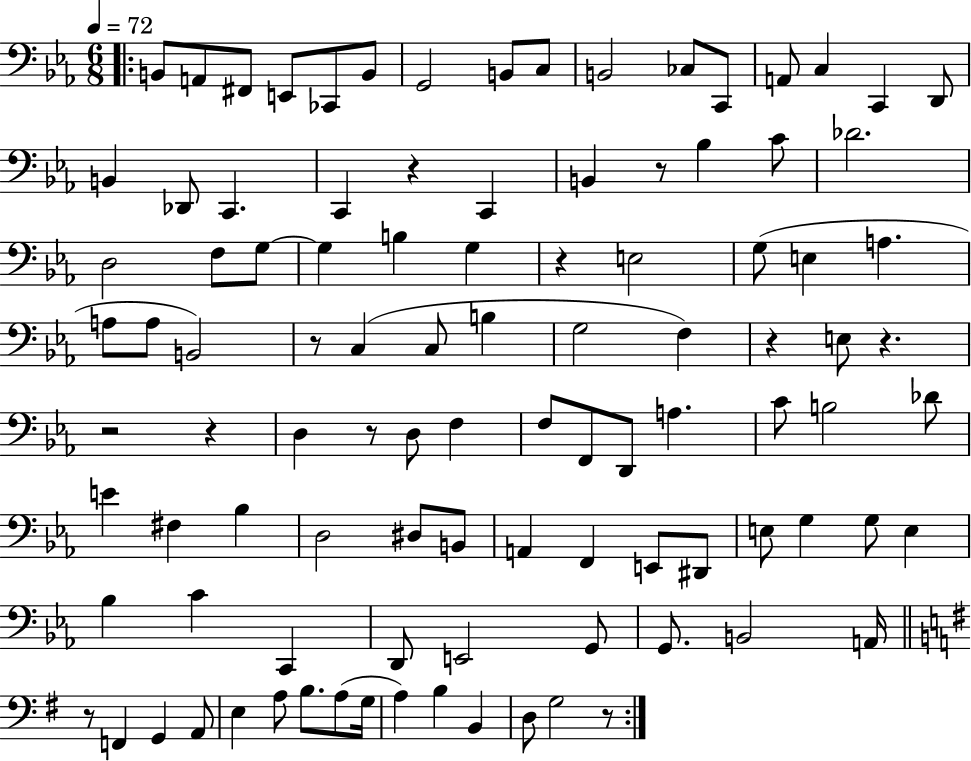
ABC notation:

X:1
T:
M:6/8
L:1/8
Q:1/4=72
K:Eb clef=bass
|: =B,, =A,, ^F,, =E,, _C,, =B,, | G,,4 =B,, C, | =B,,4 _C, =C,, | =A,, C,2 C,,2 D,, |
=B,,2 _D,, C,,3 | C,,2 z2 C,,2 | =B,,2 z _B,2 C | _D6 |
D,4 F, G,- | G,2 =B,2 G,2 | z2 =E,4 | (G, =E,2 =A,3 |
=A, =A, =B,,4) | z (C,2 C, =B,2 | G,4 F,2) | z2 =E, z3 |
z4 z2 | D,2 z D, F,2 | F, F,, D,, =A,3 | C =B,4 _D |
=E2 ^F,2 B,2 | D,4 ^D, =B,, | =A,,2 F,,2 =E,, ^D,, | =E, G,2 G, =E,2 |
B,2 C2 C,,2 | D,, =E,,4 G,, | G,,3/2 =B,,4 =A,,/2 ||
K:G clef=bass
z =F,,2 G,,2 A,, | E,2 A, B,3/2 (A, G,/2 | A,2) B,2 B,,2 | D, G,4 z :|